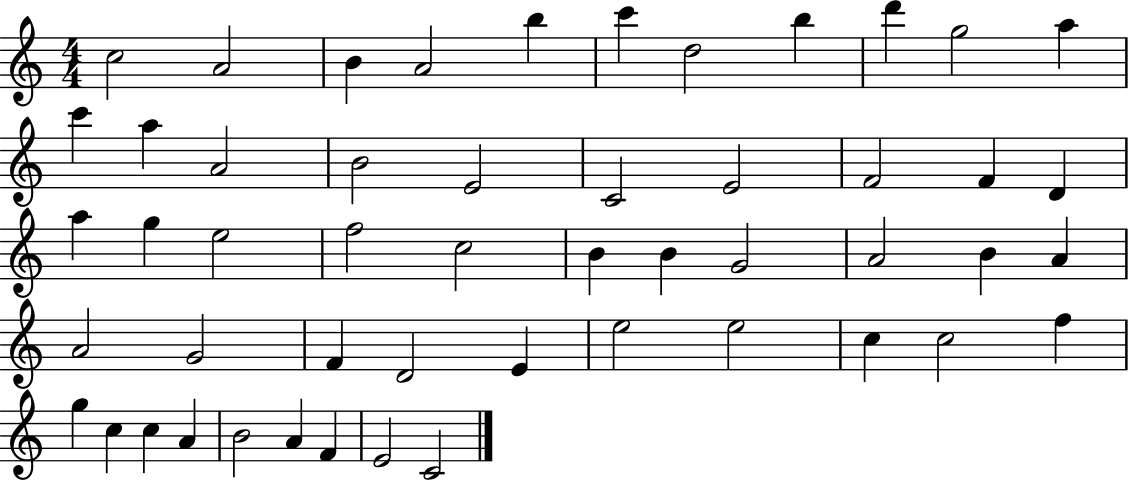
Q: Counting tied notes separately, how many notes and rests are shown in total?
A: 51